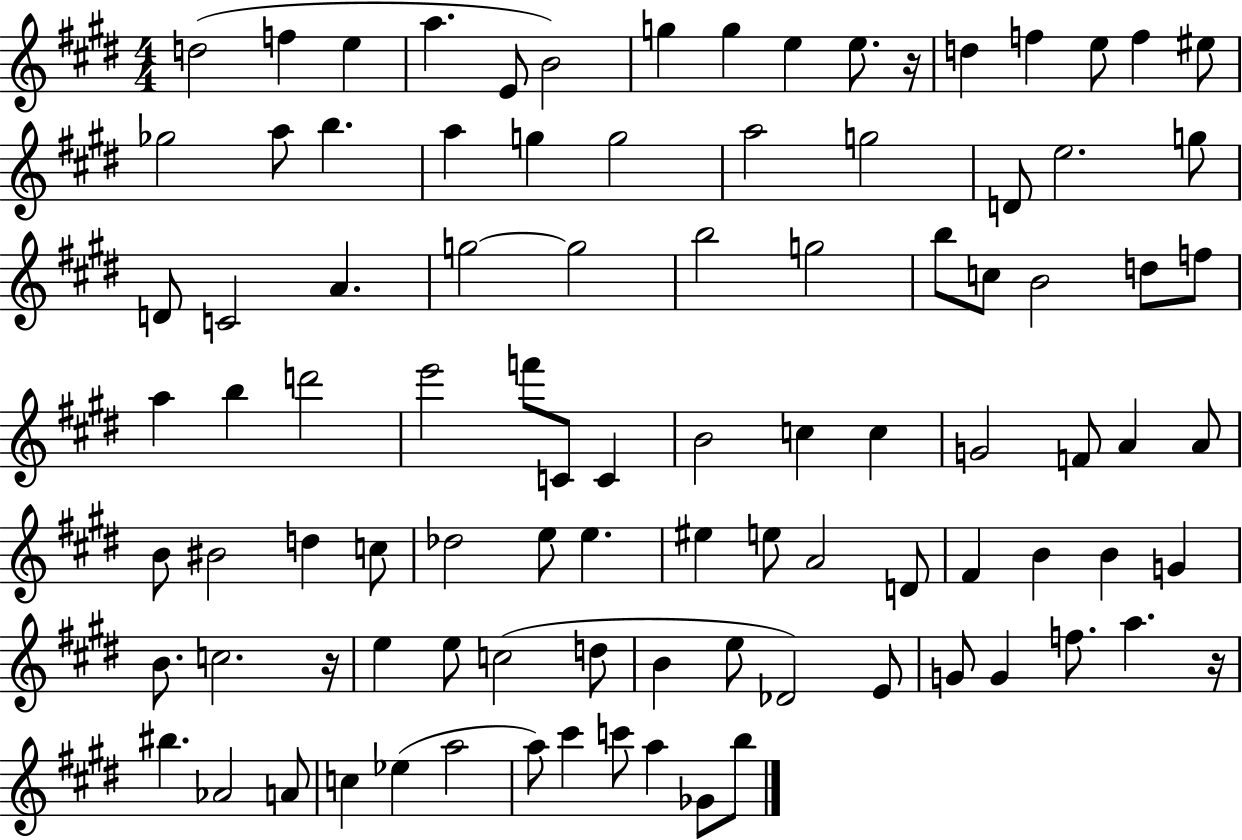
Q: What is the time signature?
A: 4/4